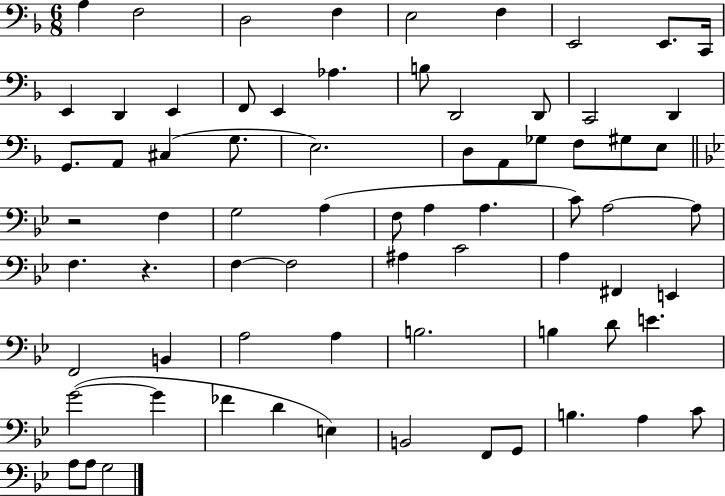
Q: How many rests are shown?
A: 2